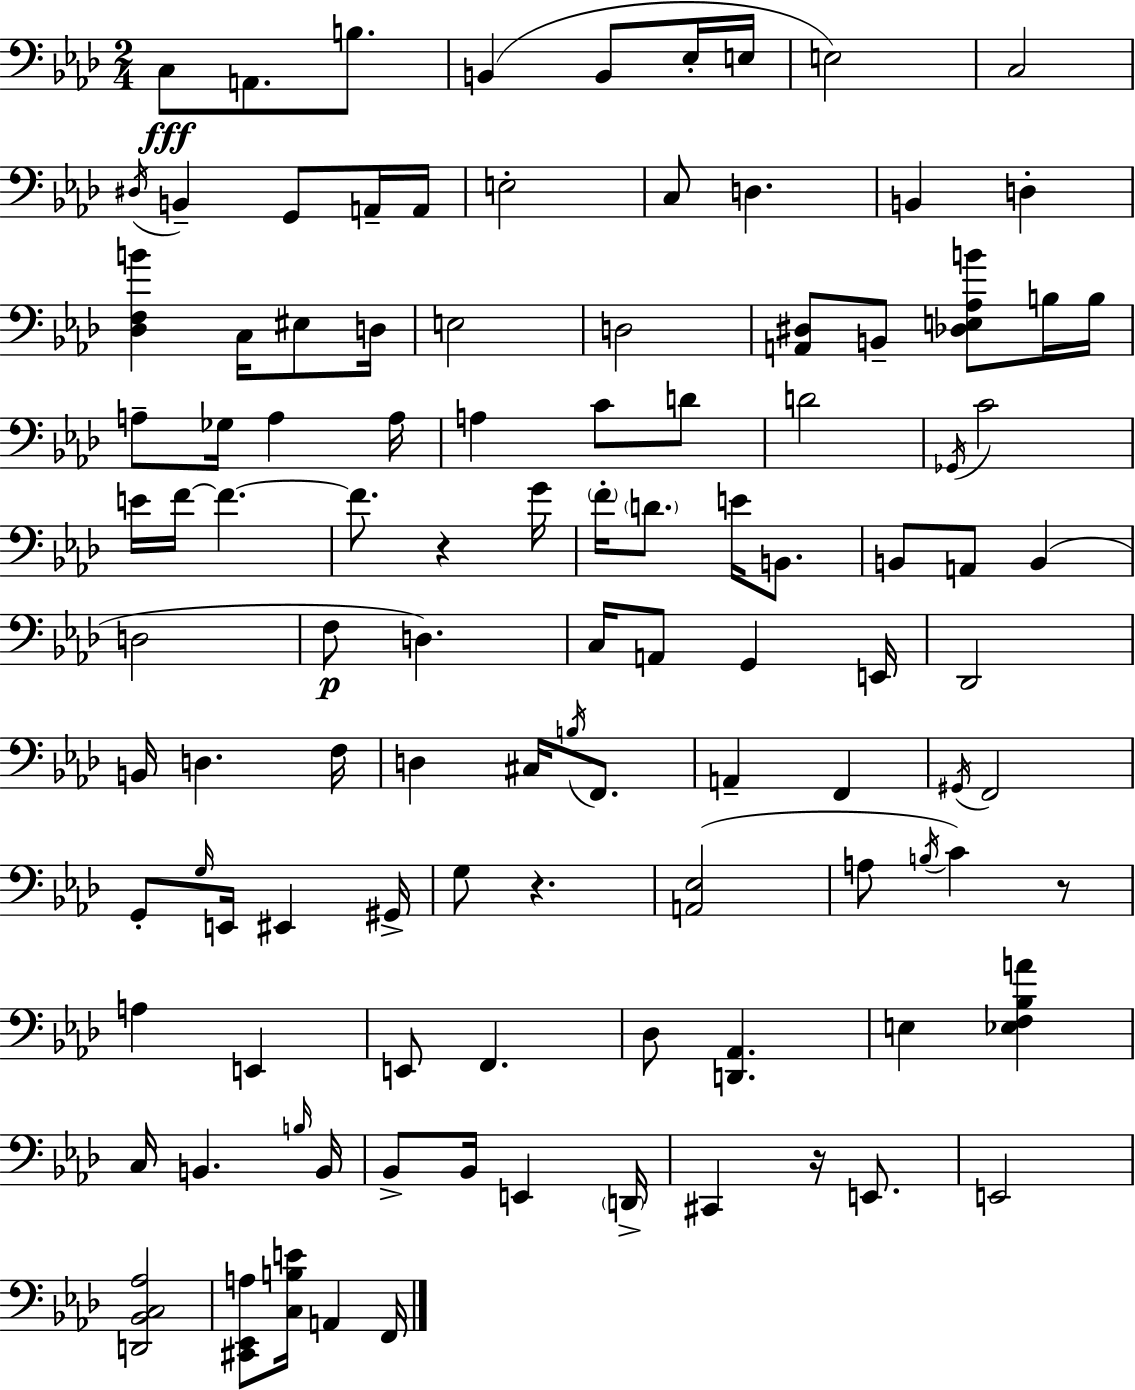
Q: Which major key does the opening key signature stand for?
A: Ab major